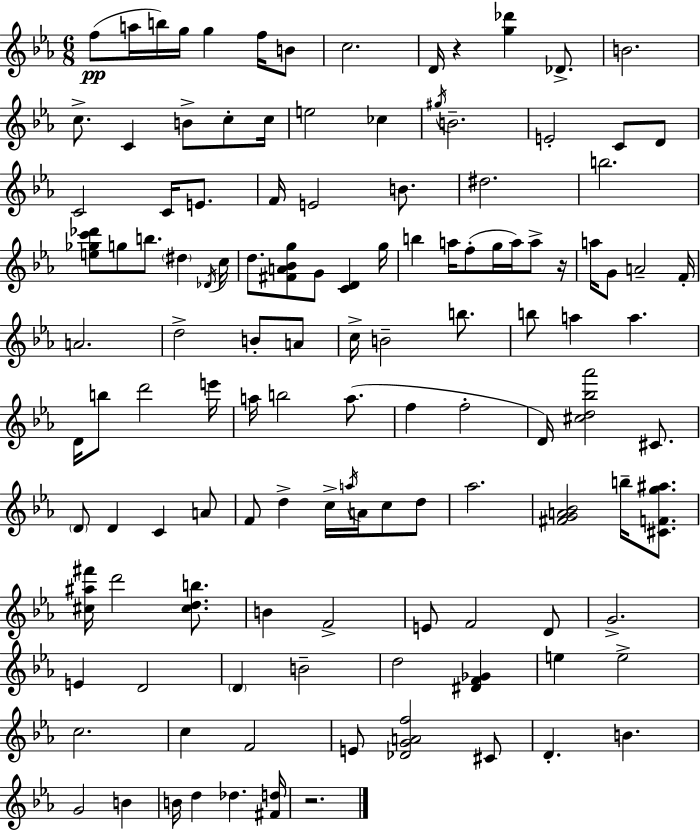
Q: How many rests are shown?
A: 3